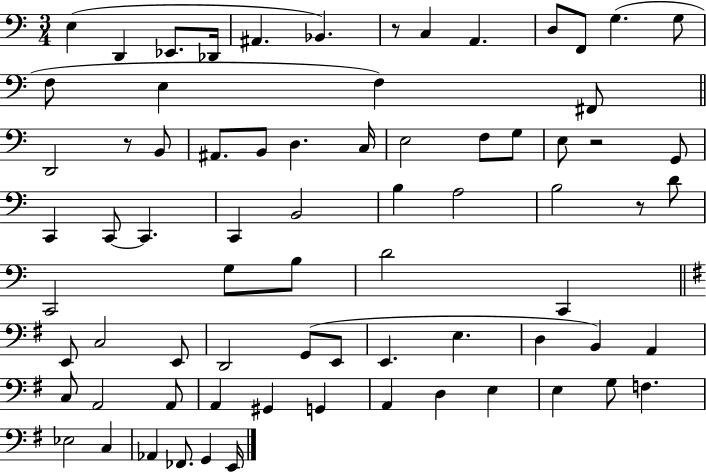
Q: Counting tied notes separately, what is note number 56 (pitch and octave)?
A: A2